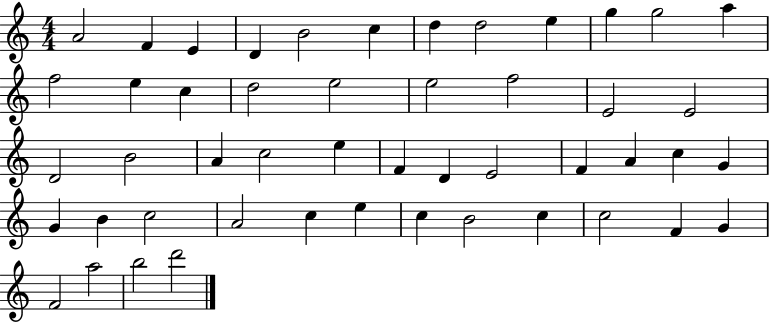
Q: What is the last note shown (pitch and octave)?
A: D6